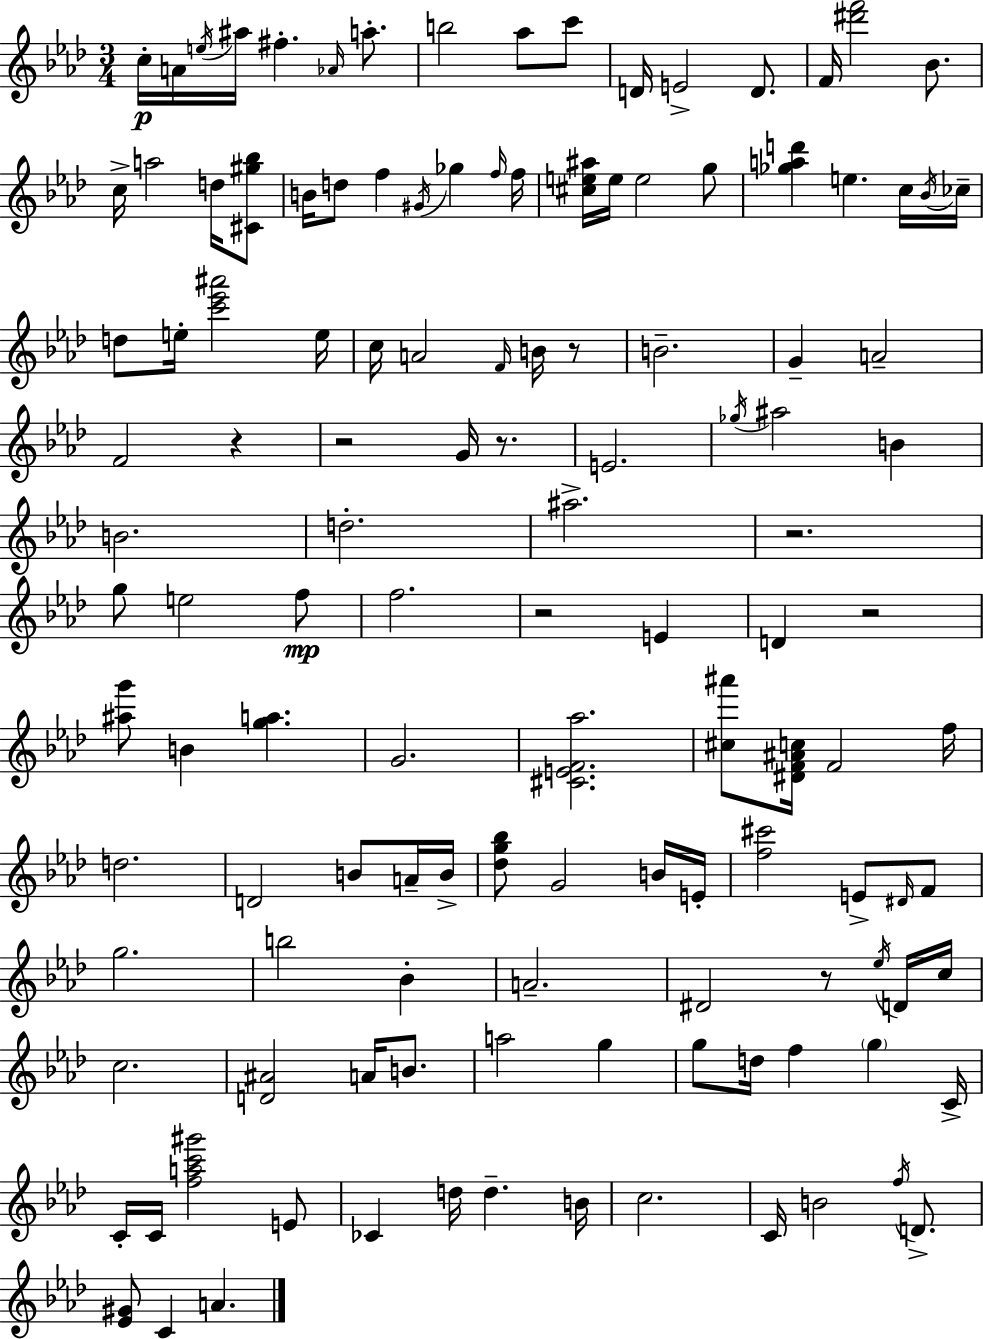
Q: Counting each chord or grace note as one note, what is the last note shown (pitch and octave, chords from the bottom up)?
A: A4